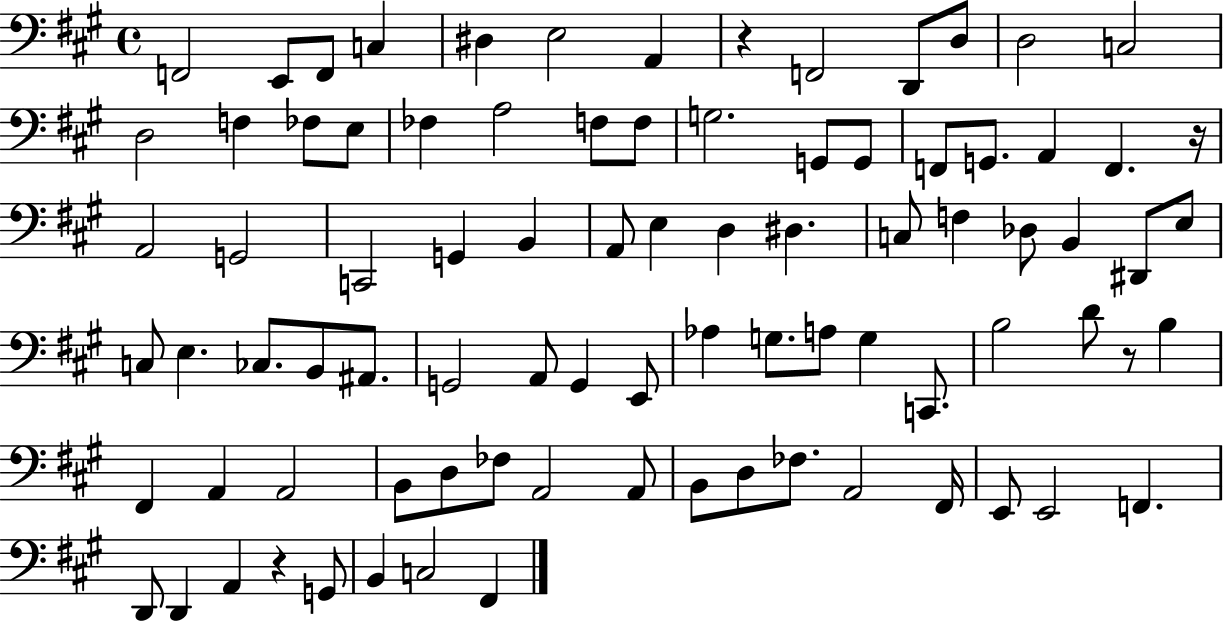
F2/h E2/e F2/e C3/q D#3/q E3/h A2/q R/q F2/h D2/e D3/e D3/h C3/h D3/h F3/q Fb3/e E3/e Fb3/q A3/h F3/e F3/e G3/h. G2/e G2/e F2/e G2/e. A2/q F2/q. R/s A2/h G2/h C2/h G2/q B2/q A2/e E3/q D3/q D#3/q. C3/e F3/q Db3/e B2/q D#2/e E3/e C3/e E3/q. Cb3/e. B2/e A#2/e. G2/h A2/e G2/q E2/e Ab3/q G3/e. A3/e G3/q C2/e. B3/h D4/e R/e B3/q F#2/q A2/q A2/h B2/e D3/e Fb3/e A2/h A2/e B2/e D3/e Fb3/e. A2/h F#2/s E2/e E2/h F2/q. D2/e D2/q A2/q R/q G2/e B2/q C3/h F#2/q